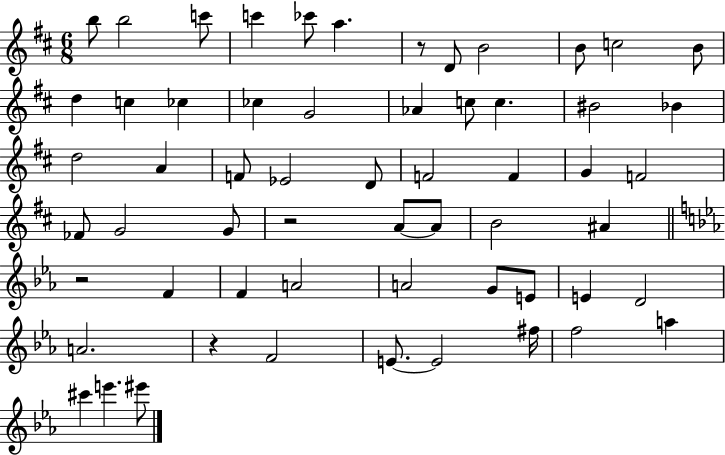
{
  \clef treble
  \numericTimeSignature
  \time 6/8
  \key d \major
  b''8 b''2 c'''8 | c'''4 ces'''8 a''4. | r8 d'8 b'2 | b'8 c''2 b'8 | \break d''4 c''4 ces''4 | ces''4 g'2 | aes'4 c''8 c''4. | bis'2 bes'4 | \break d''2 a'4 | f'8 ees'2 d'8 | f'2 f'4 | g'4 f'2 | \break fes'8 g'2 g'8 | r2 a'8~ a'8 | b'2 ais'4 | \bar "||" \break \key c \minor r2 f'4 | f'4 a'2 | a'2 g'8 e'8 | e'4 d'2 | \break a'2. | r4 f'2 | e'8.~ e'2 fis''16 | f''2 a''4 | \break cis'''4 e'''4. eis'''8 | \bar "|."
}